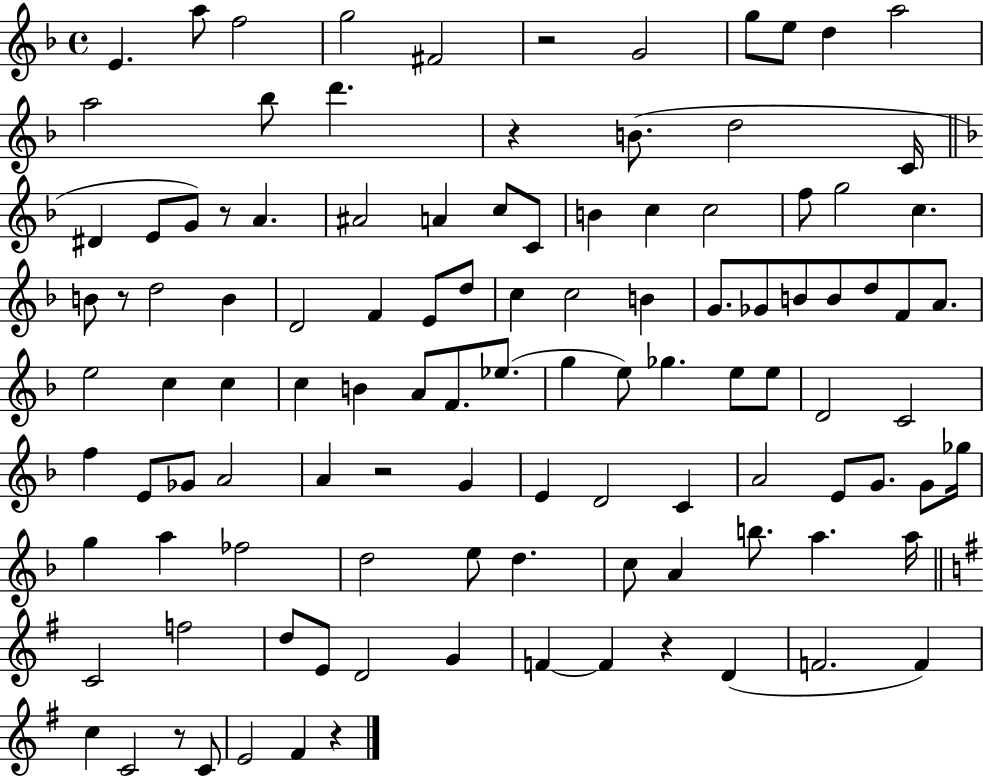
{
  \clef treble
  \time 4/4
  \defaultTimeSignature
  \key f \major
  e'4. a''8 f''2 | g''2 fis'2 | r2 g'2 | g''8 e''8 d''4 a''2 | \break a''2 bes''8 d'''4. | r4 b'8.( d''2 c'16 | \bar "||" \break \key f \major dis'4 e'8 g'8) r8 a'4. | ais'2 a'4 c''8 c'8 | b'4 c''4 c''2 | f''8 g''2 c''4. | \break b'8 r8 d''2 b'4 | d'2 f'4 e'8 d''8 | c''4 c''2 b'4 | g'8. ges'8 b'8 b'8 d''8 f'8 a'8. | \break e''2 c''4 c''4 | c''4 b'4 a'8 f'8. ees''8.( | g''4 e''8) ges''4. e''8 e''8 | d'2 c'2 | \break f''4 e'8 ges'8 a'2 | a'4 r2 g'4 | e'4 d'2 c'4 | a'2 e'8 g'8. g'8 ges''16 | \break g''4 a''4 fes''2 | d''2 e''8 d''4. | c''8 a'4 b''8. a''4. a''16 | \bar "||" \break \key e \minor c'2 f''2 | d''8 e'8 d'2 g'4 | f'4~ f'4 r4 d'4( | f'2. f'4) | \break c''4 c'2 r8 c'8 | e'2 fis'4 r4 | \bar "|."
}